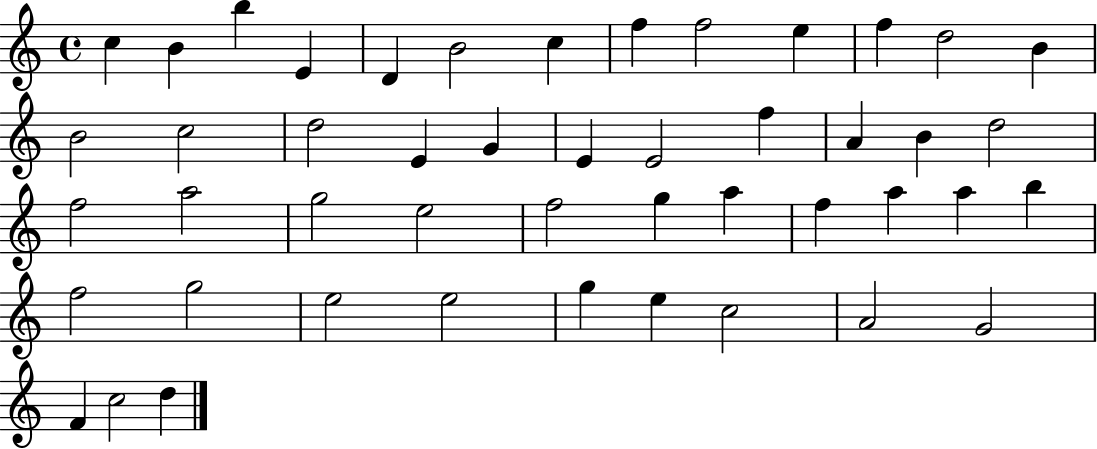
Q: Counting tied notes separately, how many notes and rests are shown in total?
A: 47